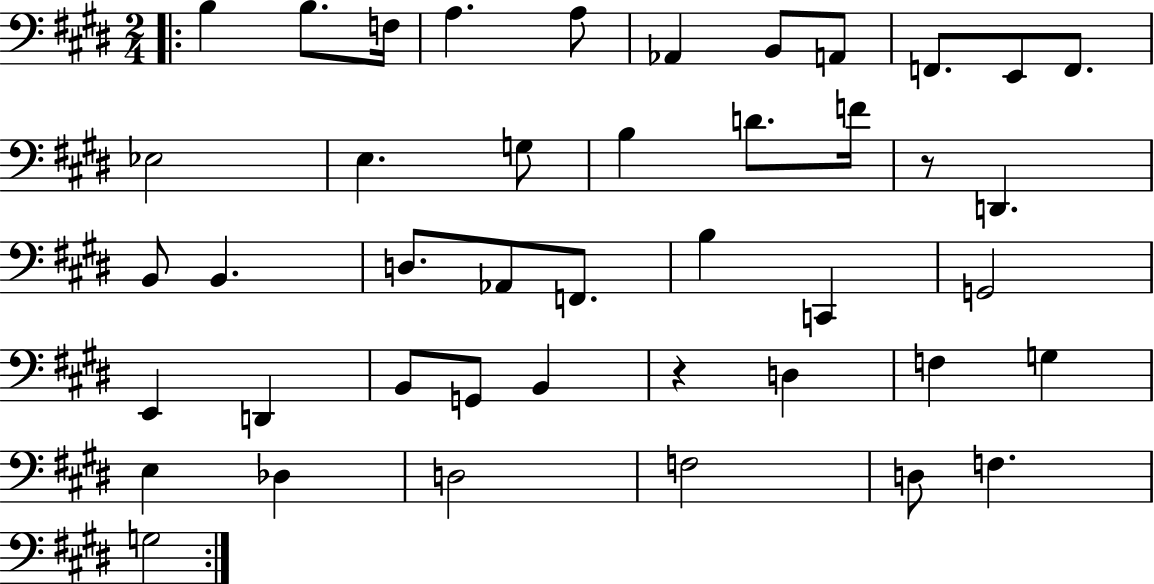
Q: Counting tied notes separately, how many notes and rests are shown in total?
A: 43